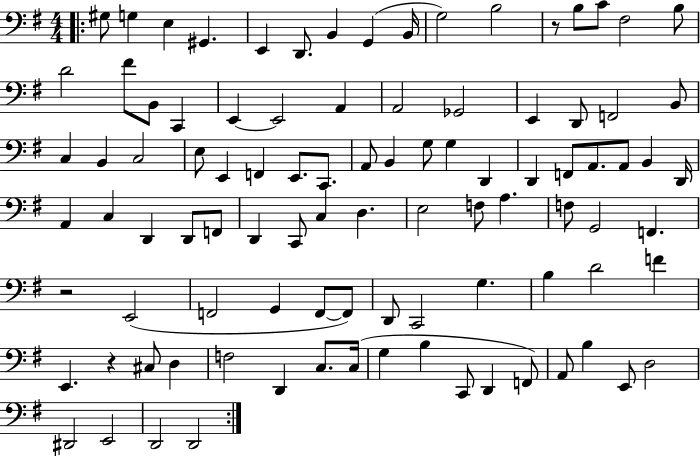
{
  \clef bass
  \numericTimeSignature
  \time 4/4
  \key g \major
  \repeat volta 2 { \bar ".|:" gis8 g4 e4 gis,4. | e,4 d,8. b,4 g,4( b,16 | g2) b2 | r8 b8 c'8 fis2 b8 | \break d'2 fis'8 b,8 c,4 | e,4~ e,2 a,4 | a,2 ges,2 | e,4 d,8 f,2 b,8 | \break c4 b,4 c2 | e8 e,4 f,4 e,8. c,8. | a,8 b,4 g8 g4 d,4 | d,4 f,8 a,8. a,8 b,4 d,16 | \break a,4 c4 d,4 d,8 f,8 | d,4 c,8 c4 d4. | e2 f8 a4. | f8 g,2 f,4. | \break r2 e,2( | f,2 g,4 f,8~ f,8) | d,8 c,2 g4. | b4 d'2 f'4 | \break e,4. r4 cis8 d4 | f2 d,4 c8. c16( | g4 b4 c,8 d,4 f,8) | a,8 b4 e,8 d2 | \break dis,2 e,2 | d,2 d,2 | }
}